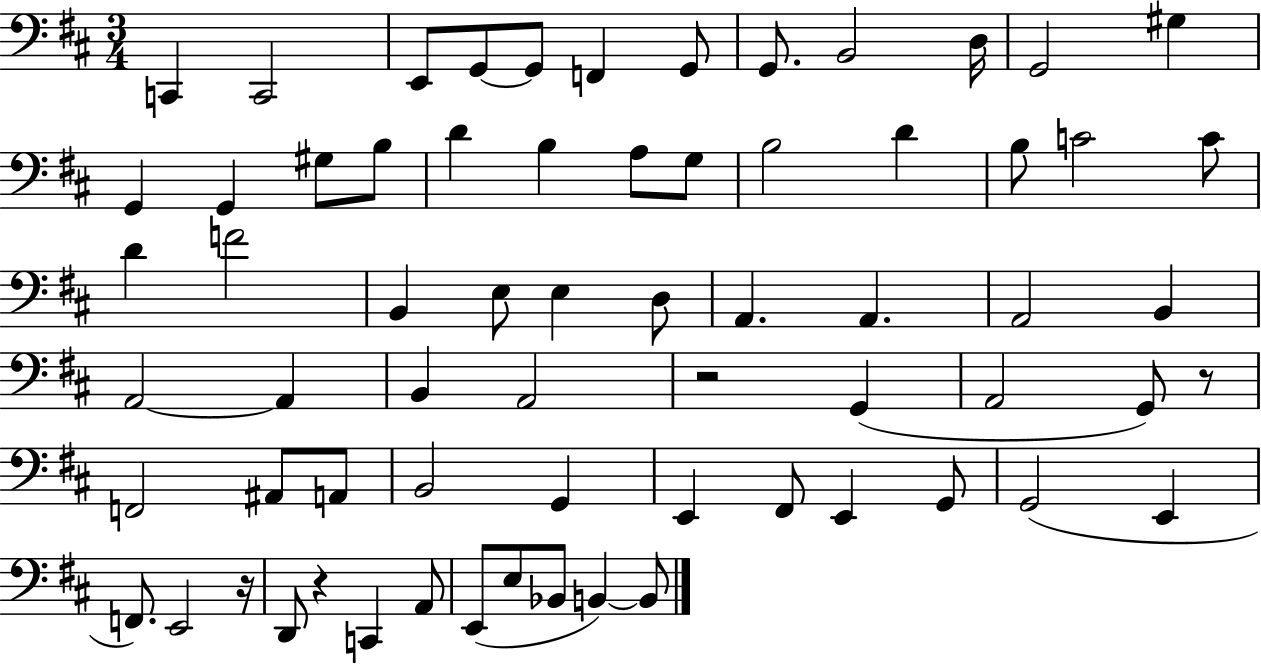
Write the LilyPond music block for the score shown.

{
  \clef bass
  \numericTimeSignature
  \time 3/4
  \key d \major
  c,4 c,2 | e,8 g,8~ g,8 f,4 g,8 | g,8. b,2 d16 | g,2 gis4 | \break g,4 g,4 gis8 b8 | d'4 b4 a8 g8 | b2 d'4 | b8 c'2 c'8 | \break d'4 f'2 | b,4 e8 e4 d8 | a,4. a,4. | a,2 b,4 | \break a,2~ a,4 | b,4 a,2 | r2 g,4( | a,2 g,8) r8 | \break f,2 ais,8 a,8 | b,2 g,4 | e,4 fis,8 e,4 g,8 | g,2( e,4 | \break f,8.) e,2 r16 | d,8 r4 c,4 a,8 | e,8( e8 bes,8 b,4~) b,8 | \bar "|."
}